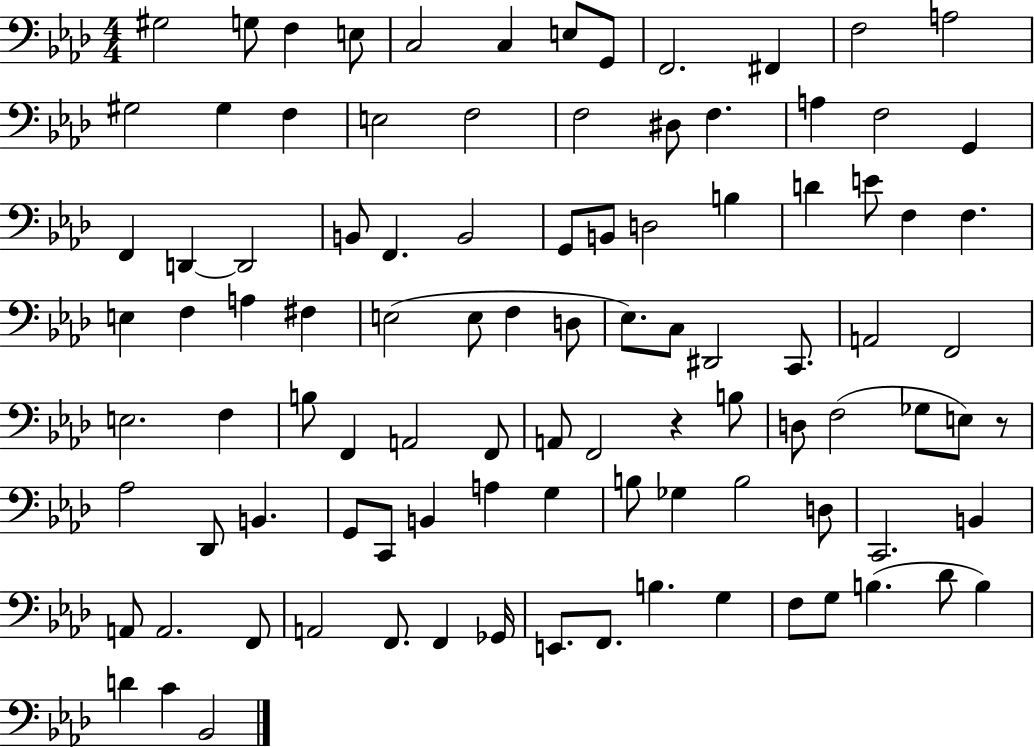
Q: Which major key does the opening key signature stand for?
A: Ab major